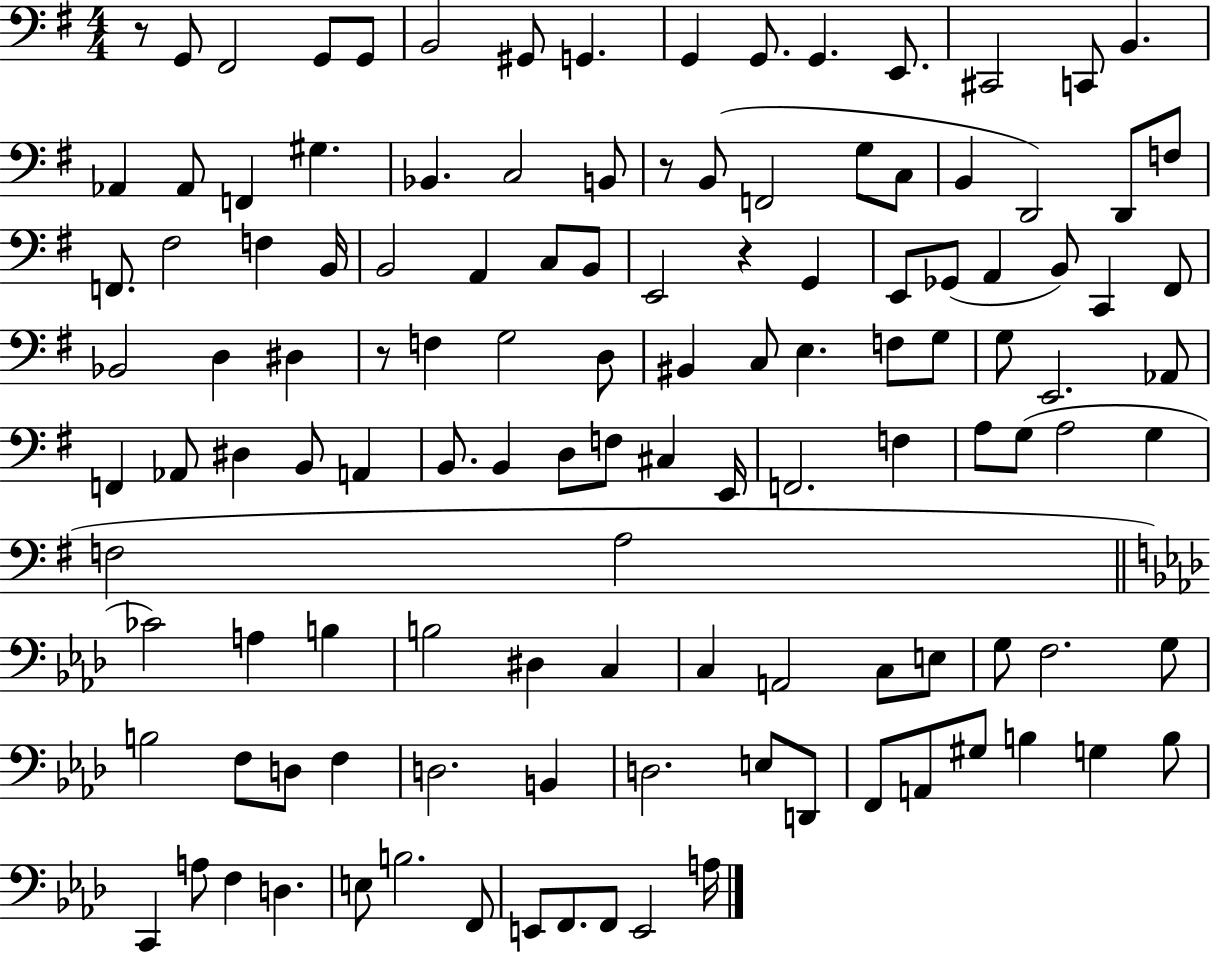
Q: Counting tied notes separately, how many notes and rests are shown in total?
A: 122